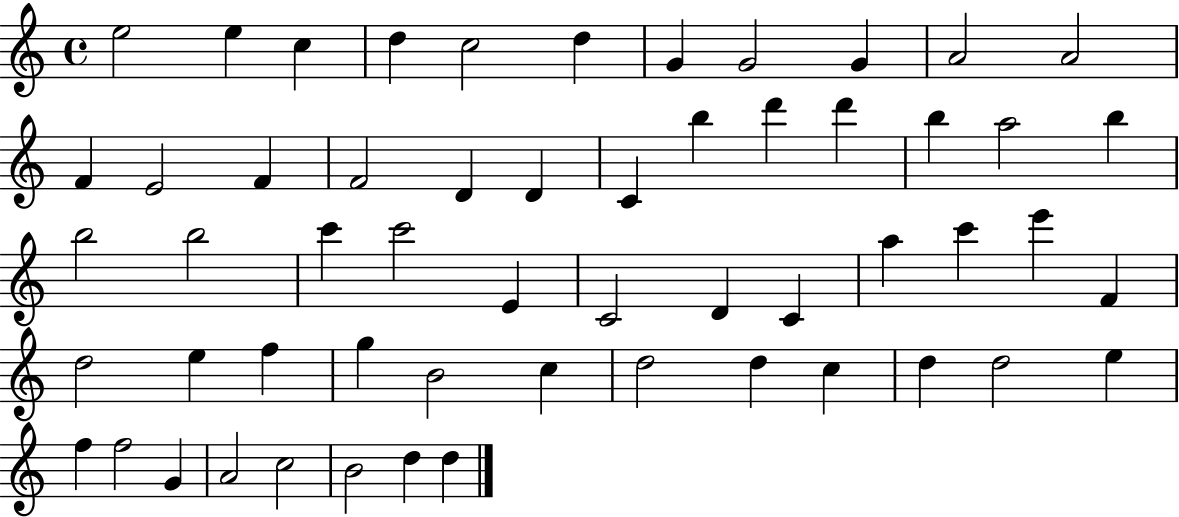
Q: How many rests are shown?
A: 0